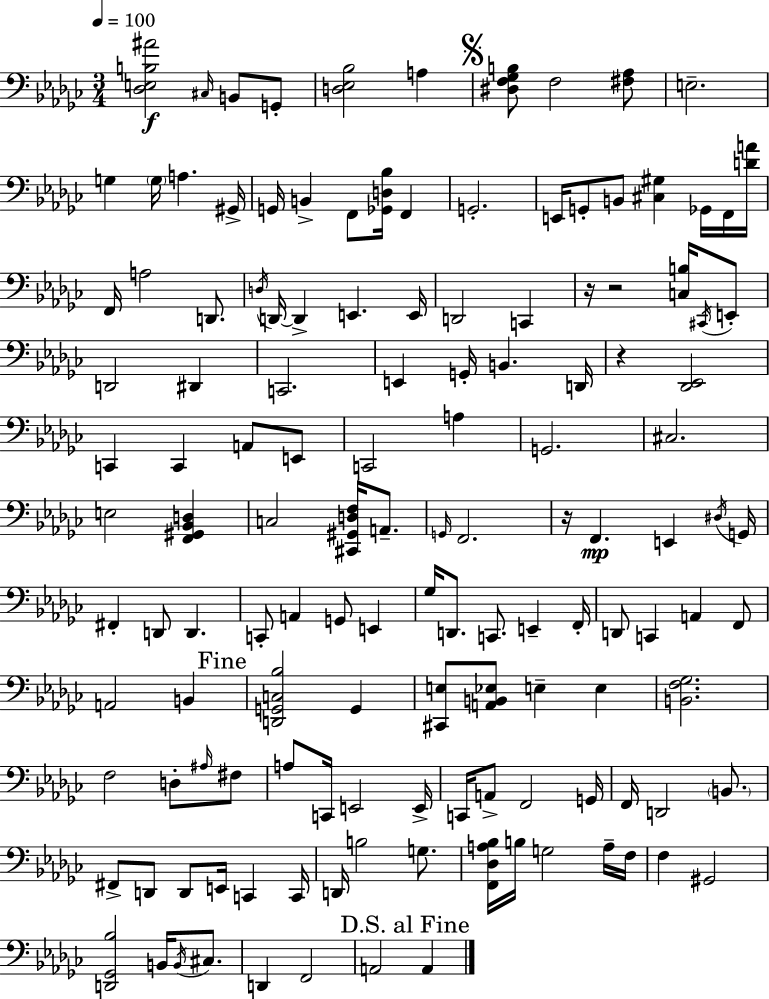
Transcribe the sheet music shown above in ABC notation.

X:1
T:
M:3/4
L:1/8
Q:1/4=100
K:Ebm clef=bass
!f![D,=E,=B,^A]4 {^C,/2} =B,, .=G,, | [=D,E,B,]4 =A,2 !segno!| [^D,F,G,=B,] F,4 [^F,A,] | !tenuto!=E,6 |
=G,2 =G,/2 =A,3 !accent!^G,,/2 | =G,,/2 !accent!=B,,2 F,, [_G,,=D,_B,]/2 F,,2 | .=G,,6 | =E,,/2 .=G,, =B,, [^C,^G,]2 _G,,/2 F,,/2 [=D=A]/2 |
F,,/2 =A,4 =D,,3/2 | {/=D,/2} =D,,/2- !accent!=D,,2 =E,,3 =E,,/2 | =D,,4 =C,,2 | z/2 z4 [=C,=B,]/2 {/^C,,/2} .=E,, |
=D,,4 ^D,,2 | =C,,6 | =E,,2 .=G,,/2 =B,,3 =D,,/2 | z2 [D,,E,,]4 |
=C,,2 =C,,2 =A,, =E,, | =C,,4 =A,2 | =G,,6 | ^C,6 |
=E,4 [F,,^G,,B,,=D,]2 | =C,4 [^C,,^G,,=D,F,]/2 !tenuto!=A,,3/2 | {=G,,/2} F,,6 | z/2 !mp!F,,3 =E,,2 {/^D,/2} =G,,/2 |
.^F,,2 =D,, =D,,3 | .=C,, =A,,2 =G,, =E,,2 | G,/2 =D,,3/2 =C,,3/2 !tenuto!=E,,2 .F,,/2 | =D,, =C,,2 =A,,2 F,, |
=A,,4 =B,,2 "^Fine"| [=D,,=G,,=C,B,]4 =G,,2 | [^C,,=E,] [=A,,=B,,_E,] !tenuto!=E,2 =E,2 | [=B,,F,G,]6 |
F,4 .=D, {^A,/2} ^F, | =A, =C,,/2 =E,,4 !accent!=E,,/2 | =C,,/2 !accent!=A,, F,,4 =G,,/2 | F,,/2 =D,,4 =B,,3/2 |
!accent!^F,, =D,, =D,, =E,,/2 =C,,2 =C,,/2 | =D,,/2 =B,4 =G,3/2 | [F,,D,=A,B,]/2 =B,/2 =G,4 !tenuto!=A,/2 F,/2 | F,2 ^G,,4 |
[=D,,G,,B,]4 =B,,/2 {/=B,,/2} ^C,3/2 | =D,,2 F,,4 | =A,,4 =A,,2 "^D.S. al Fine"|]